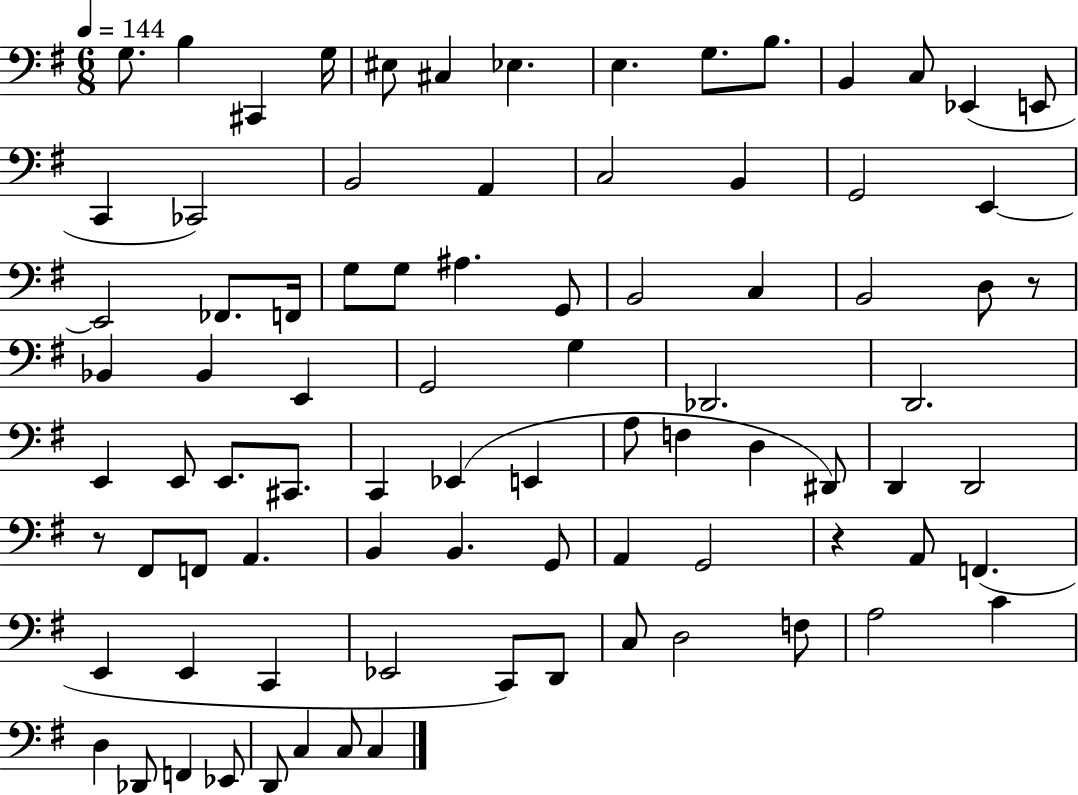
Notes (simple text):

G3/e. B3/q C#2/q G3/s E#3/e C#3/q Eb3/q. E3/q. G3/e. B3/e. B2/q C3/e Eb2/q E2/e C2/q Cb2/h B2/h A2/q C3/h B2/q G2/h E2/q E2/h Fb2/e. F2/s G3/e G3/e A#3/q. G2/e B2/h C3/q B2/h D3/e R/e Bb2/q Bb2/q E2/q G2/h G3/q Db2/h. D2/h. E2/q E2/e E2/e. C#2/e. C2/q Eb2/q E2/q A3/e F3/q D3/q D#2/e D2/q D2/h R/e F#2/e F2/e A2/q. B2/q B2/q. G2/e A2/q G2/h R/q A2/e F2/q. E2/q E2/q C2/q Eb2/h C2/e D2/e C3/e D3/h F3/e A3/h C4/q D3/q Db2/e F2/q Eb2/e D2/e C3/q C3/e C3/q